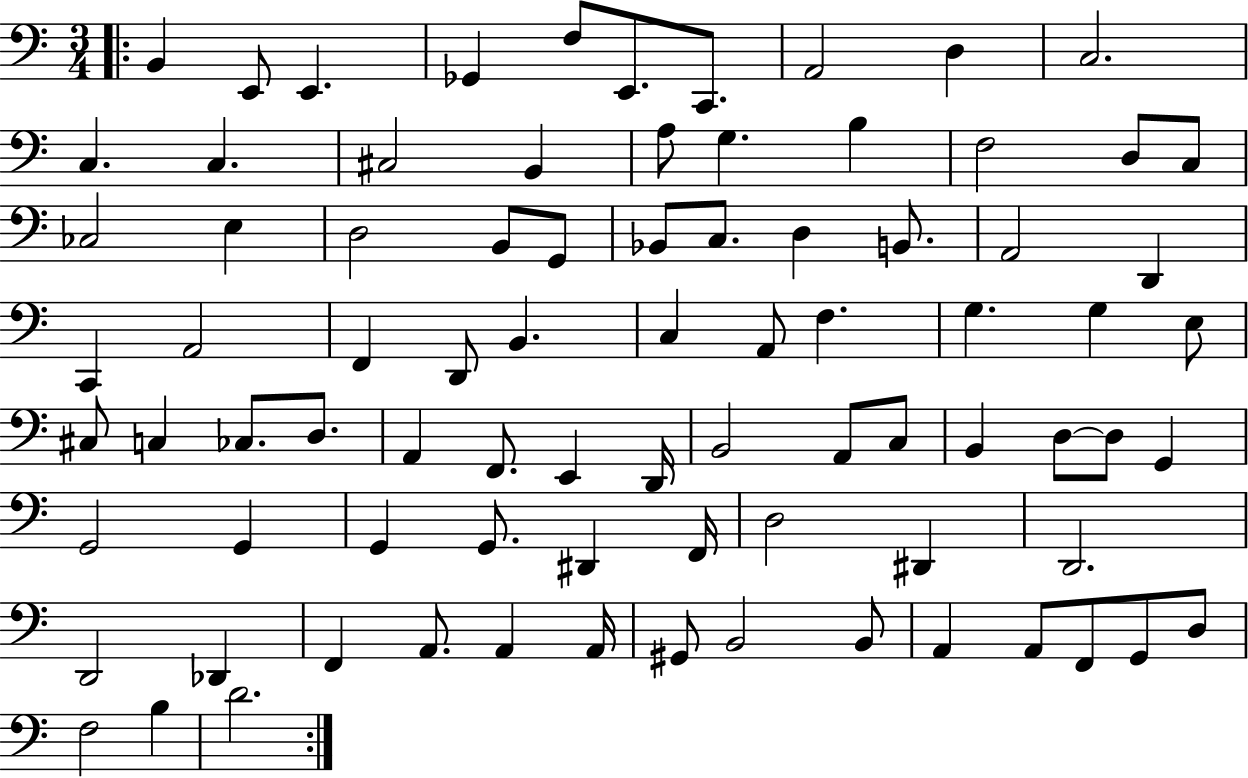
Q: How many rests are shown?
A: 0